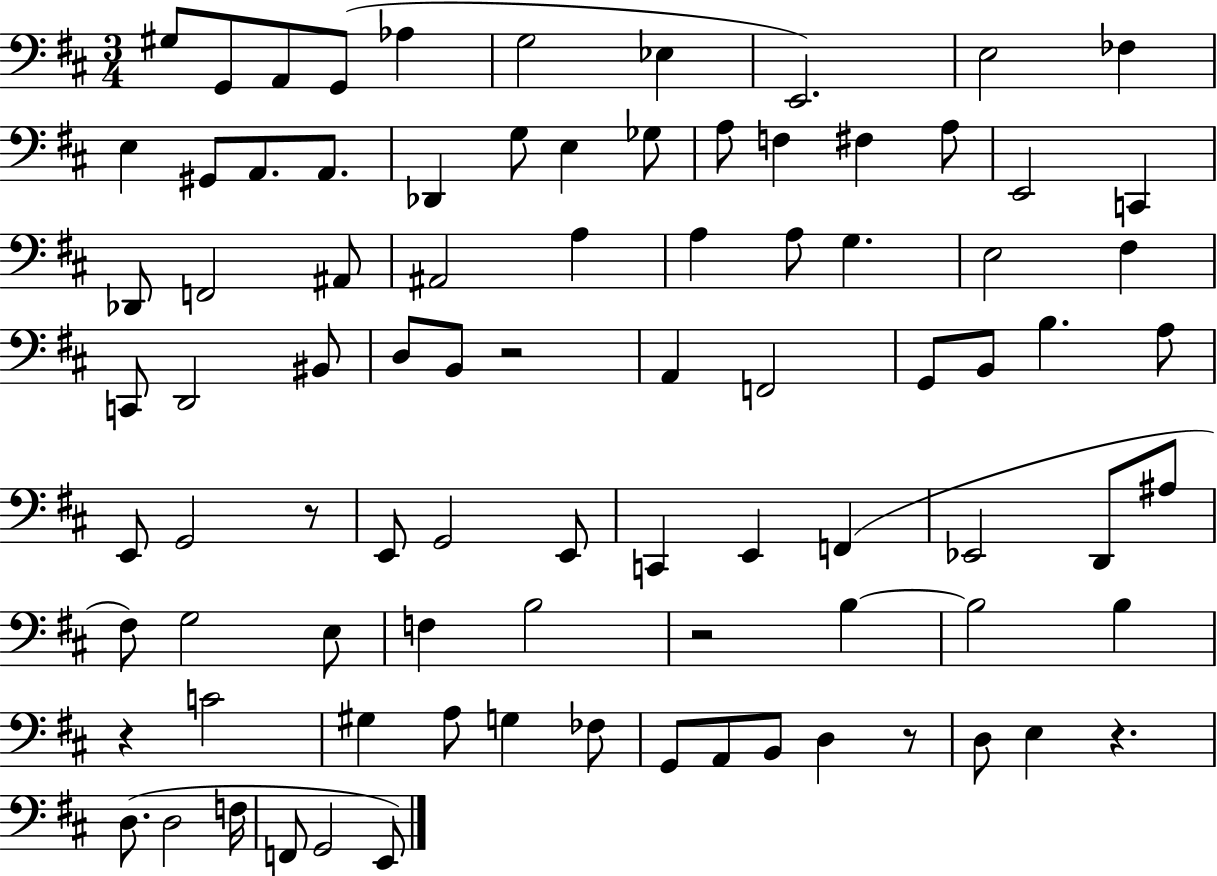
X:1
T:
M:3/4
L:1/8
K:D clef=bass
^G, =G,, A,, (=G,, _A,2 | G,4 _E,2 | E,,6) | E,4 _F,2 |
E,2 ^G,, A,,3/2 A,,3/2 | _D,,2 G, E,2 _G, | A, =F,2 ^F,2 A, | E,,4 =C,,2 |
_D,, =F,,4 ^A,, | ^A,,4 =A,2 | A,2 A, G,3 | E,4 F,2 |
=C,, D,,4 ^B,, | D, B,, z4 | A,,2 =F,,4 | G,, B,, B,3 A, |
E,, G,,4 z | E,, G,,4 E,, | =C,,2 E,,2 (=F,,2 | _E,,4 D,, ^A, |
F,) G,4 E, | =F,2 B,4 | z4 B,2- | B,4 B,2 |
z2 =C4 | ^G,2 A, =G,2 _F, | G,, A,, B,, D,2 z | D, E,2 z3 |
(D,3/2 D,4 =F,/2 | =F,, G,,4 E,,) |]